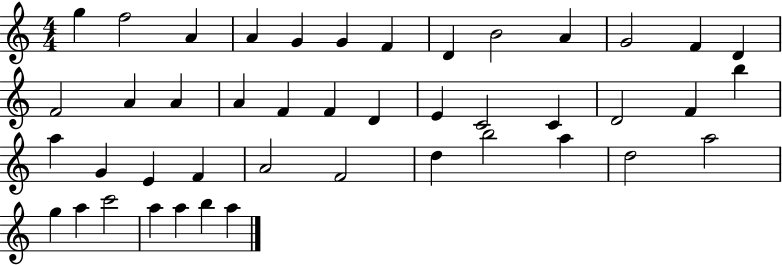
{
  \clef treble
  \numericTimeSignature
  \time 4/4
  \key c \major
  g''4 f''2 a'4 | a'4 g'4 g'4 f'4 | d'4 b'2 a'4 | g'2 f'4 d'4 | \break f'2 a'4 a'4 | a'4 f'4 f'4 d'4 | e'4 c'2 c'4 | d'2 f'4 b''4 | \break a''4 g'4 e'4 f'4 | a'2 f'2 | d''4 b''2 a''4 | d''2 a''2 | \break g''4 a''4 c'''2 | a''4 a''4 b''4 a''4 | \bar "|."
}